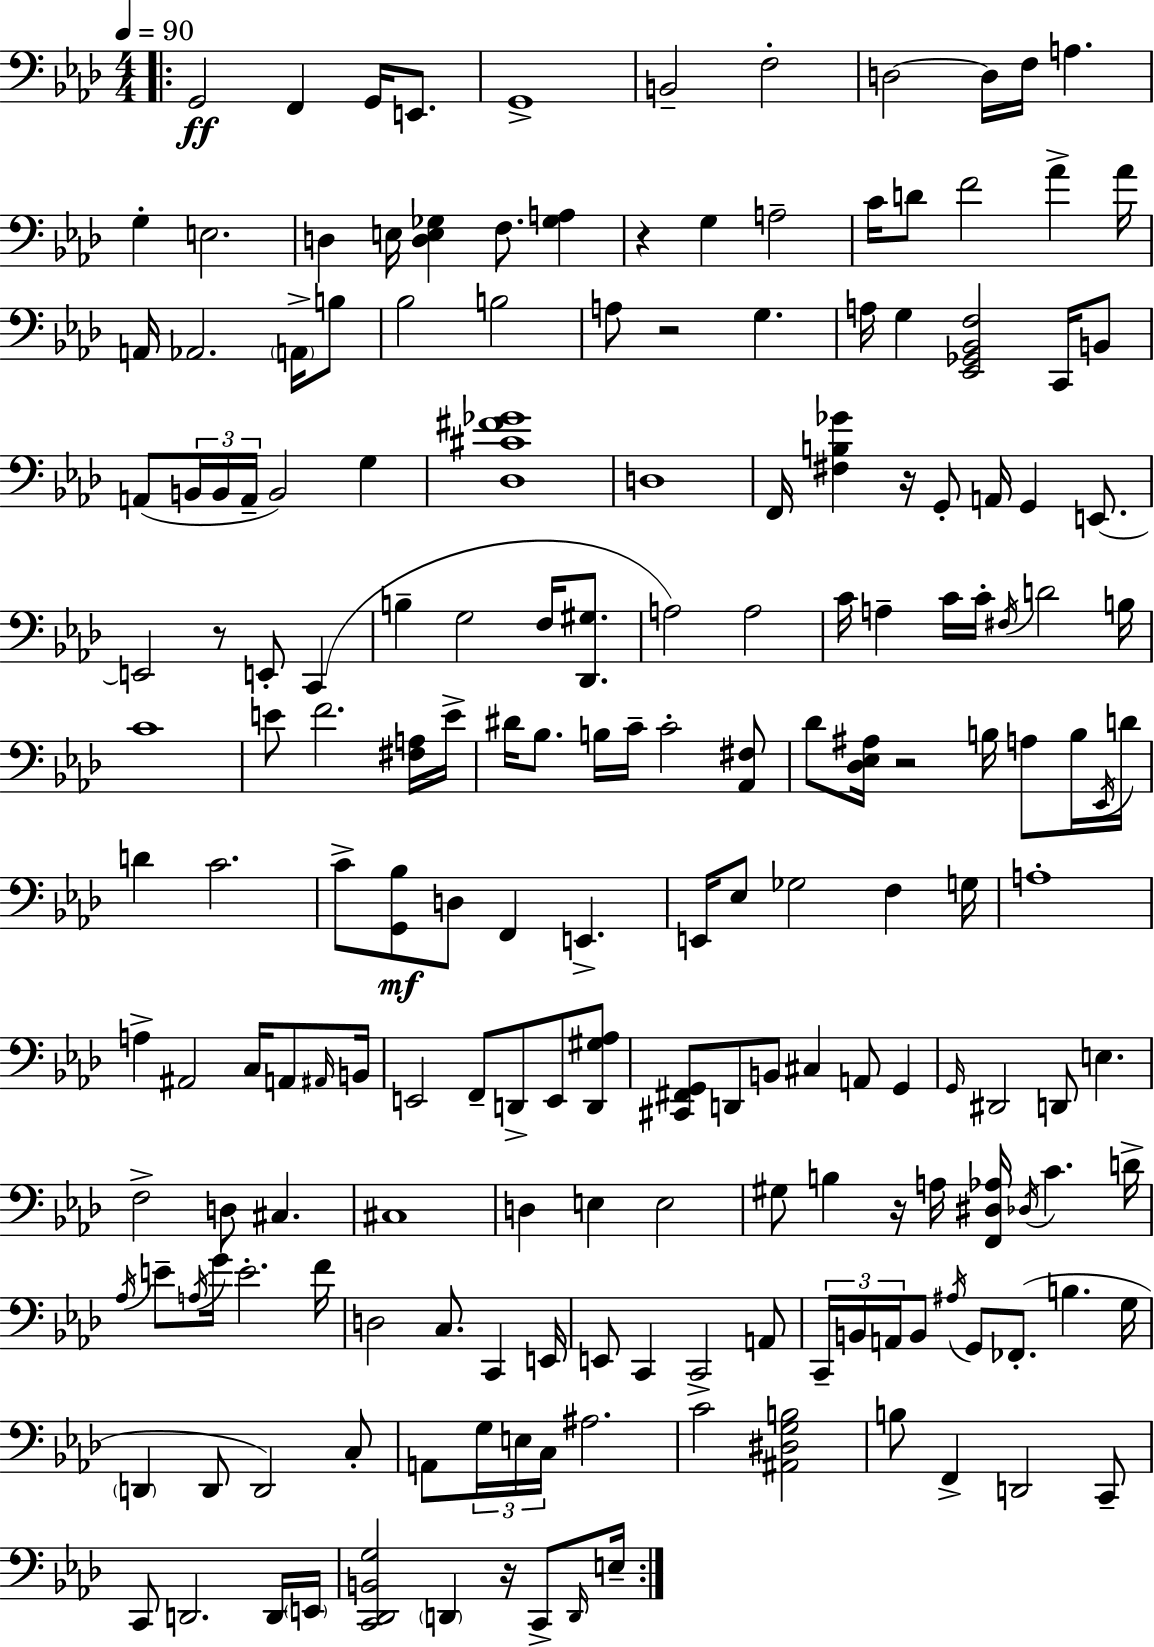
G2/h F2/q G2/s E2/e. G2/w B2/h F3/h D3/h D3/s F3/s A3/q. G3/q E3/h. D3/q E3/s [D3,E3,Gb3]/q F3/e. [Gb3,A3]/q R/q G3/q A3/h C4/s D4/e F4/h Ab4/q Ab4/s A2/s Ab2/h. A2/s B3/e Bb3/h B3/h A3/e R/h G3/q. A3/s G3/q [Eb2,Gb2,Bb2,F3]/h C2/s B2/e A2/e 3(B2/s B2/s A2/s) B2/h G3/q [Db3,C#4,F#4,Gb4]/w D3/w F2/s [F#3,B3,Gb4]/q R/s G2/e A2/s G2/q E2/e. E2/h R/e E2/e C2/q B3/q G3/h F3/s [Db2,G#3]/e. A3/h A3/h C4/s A3/q C4/s C4/s {F#3/s} D4/h B3/s C4/w E4/e F4/h. [F#3,A3]/s E4/s D#4/s Bb3/e. B3/s C4/s C4/h [Ab2,F#3]/e Db4/e [Db3,Eb3,A#3]/s R/h B3/s A3/e B3/s {Eb2/s} D4/s D4/q C4/h. C4/e [G2,Bb3]/e D3/e F2/q E2/q. E2/s Eb3/e Gb3/h F3/q G3/s A3/w A3/q A#2/h C3/s A2/e {A#2/s} B2/s E2/h F2/e D2/e E2/e [D2,G#3,Ab3]/e [C#2,F#2,G2]/e D2/e B2/e C#3/q A2/e G2/q {G2/s} D#2/h D2/e E3/q. F3/h D3/e C#3/q. C#3/w D3/q E3/q E3/h G#3/e B3/q R/s A3/s [F2,D#3,Ab3]/s {Db3/s} C4/q. D4/s {Ab3/s} E4/e {A3/s} G4/s E4/h. F4/s D3/h C3/e. C2/q E2/s E2/e C2/q C2/h A2/e 3(C2/s B2/s A2/s) B2/e {A#3/s} G2/e Fb2/e. B3/q. G3/s D2/q D2/e D2/h C3/e A2/e 3(G3/s E3/s C3/s) A#3/h. C4/h [A#2,D#3,G3,B3]/h B3/e F2/q D2/h C2/e C2/e D2/h. D2/s E2/s [C2,Db2,B2,G3]/h D2/q R/s C2/e {D2/s} E3/s